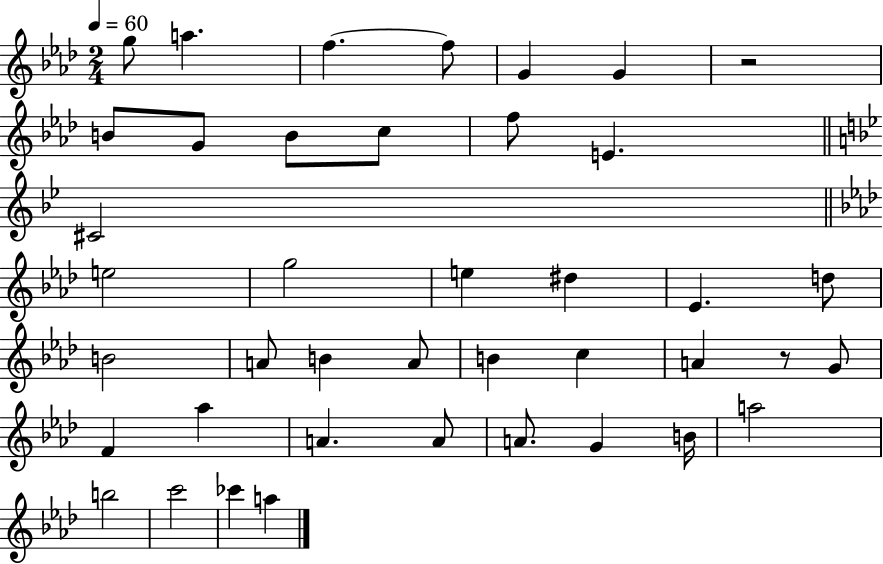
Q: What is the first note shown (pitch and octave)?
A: G5